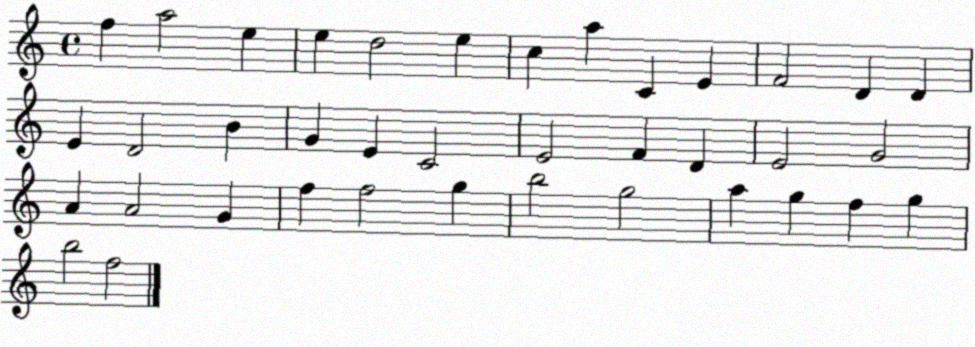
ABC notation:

X:1
T:
M:C
L:1/8
K:C
f2 a4 e2 | e2 d4 e2 | c2 a2 C2 E2 | F4 D2 D2 |
E2 D4 B2 | G2 E2 C4 | E4 F2 D2 | E4 G4 |
A2 A4 G2 | f2 f4 g2 | b4 g4 | a2 g2 f2 g2 |
b4 f4 |]